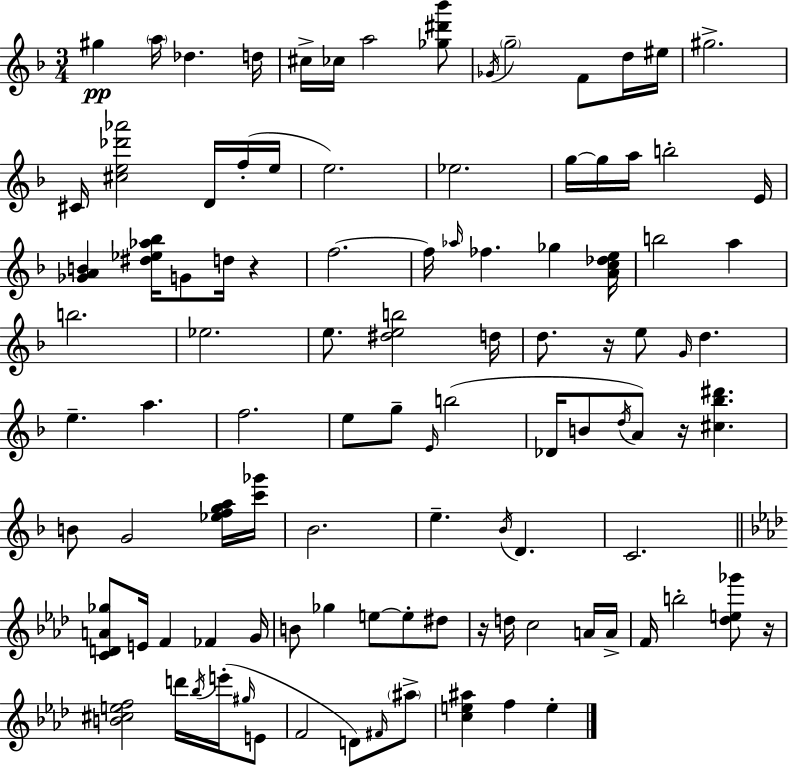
X:1
T:
M:3/4
L:1/8
K:Dm
!pp!^g2 a/2 _d3 =d/2 | !accent!^c/2 _c/2 a4 [_g^d'b'] | {/_G/2} !tenuto!=g4 F d/2 ^e/2 | !accent!^g6 |
^C/2 [^ce_d'_a']4 =D/2 (.f/2 e/2 | e6) | _e6 | g/2- g/2 a/2 .=b4 E/2 |
[_GA=B]2 [^d_e_a_b]/2 =G =d/2 z2 | f6- | f/2 {_a/2} _f3 _g2 [=Ac_de]/2 | =b4 a2 |
=b6 | _e6 | e3/2 [^de=b]4 =d/2 | d3/2 z/2 e {G/2} d3 |
!tenuto!e3 a3 | f6 | e !tenuto!g {E/2} (=b4 | _D/2 =B {/=d/2} A) z/2 [^c_b^d']3 |
=B G4 [_efga]/2 [c'_g']/2 | B6 | !tenuto!e3 {/B/2} D3 | C6 ||
K:Fm
[C=D=A_g] =E/2 F2 _F2 =G/2 | =B _g2 =e- .=e ^d | z/2 =d/2 c4 =A/2 !accent!=A/2 | F/2 .=b4 [d=e_g'] z/2 |
[=B^c=ef]4 =d'/2 {/_b/2} (.=e'/2 {^g/2} =E | F4 =D) {^F/2} !accent!^a | [c=e^a]2 f2 .=e2 |]